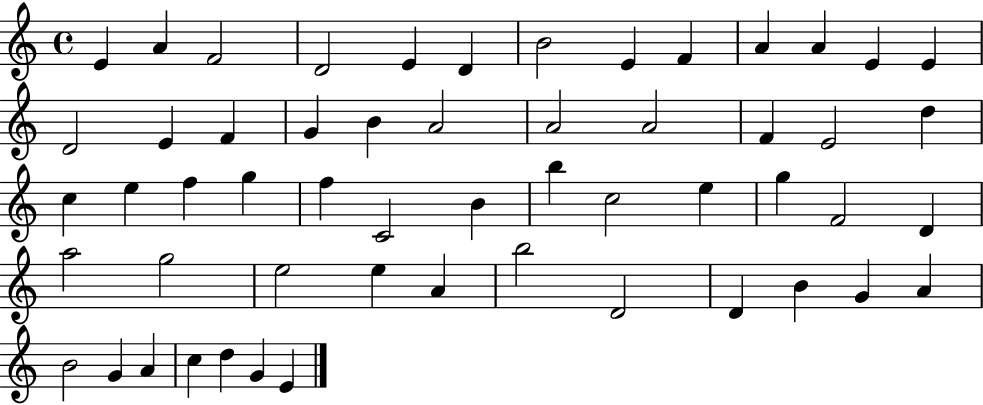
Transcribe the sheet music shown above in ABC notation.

X:1
T:
M:C
L:1/8
K:C
E2 A2 F4 | D4 E2 D2 | B4 E2 F2 | A2 A2 E2 E2 |
D4 E2 F2 | G2 B2 A4 | A4 A4 | F2 E4 d2 |
c2 e2 f2 g2 | f2 C4 B2 | b2 c4 e2 | g2 F4 D2 |
a4 g4 | e4 e2 A2 | b4 D4 | D2 B2 G2 A2 |
B4 G2 A2 | c2 d2 G2 E2 |]